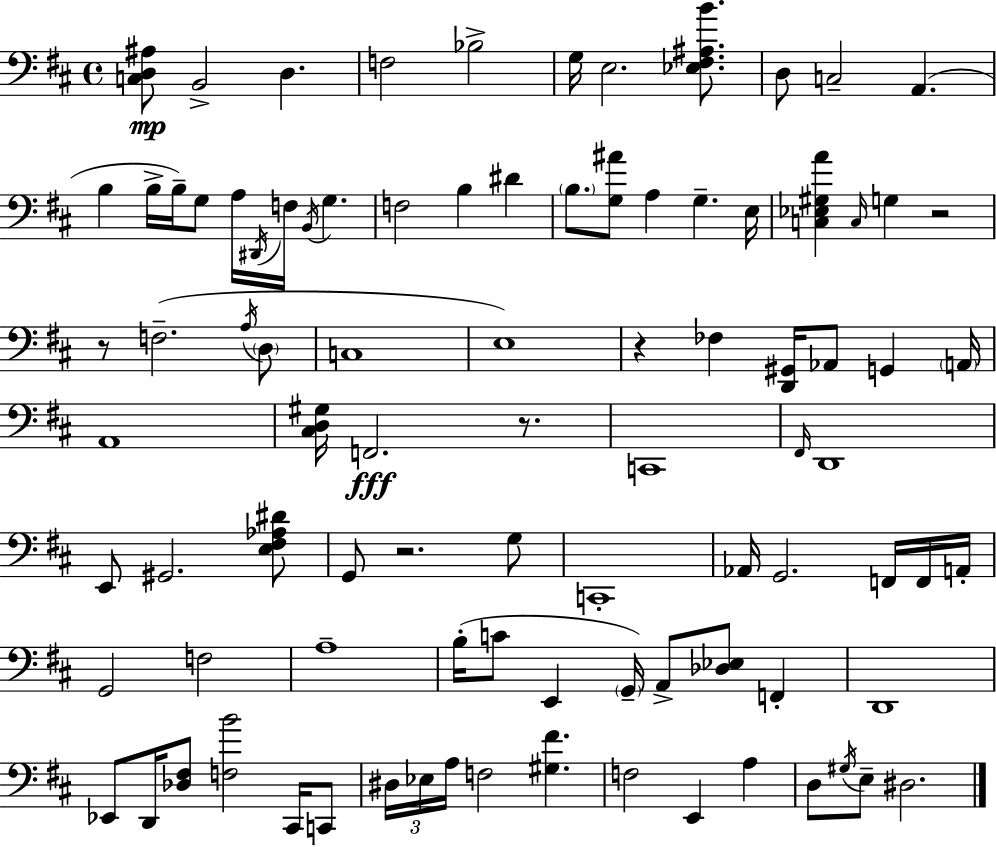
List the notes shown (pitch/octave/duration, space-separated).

[C3,D3,A#3]/e B2/h D3/q. F3/h Bb3/h G3/s E3/h. [Eb3,F#3,A#3,B4]/e. D3/e C3/h A2/q. B3/q B3/s B3/s G3/e A3/s {D#2/s} F3/s {B2/s} G3/q. F3/h B3/q D#4/q B3/e. [G3,A#4]/e A3/q G3/q. E3/s [C3,Eb3,G#3,A4]/q {C3/s} G3/q R/h R/e F3/h. {A3/s} D3/e C3/w E3/w R/q Fb3/q [D2,G#2]/s Ab2/e G2/q A2/s A2/w [C#3,D3,G#3]/s F2/h. R/e. C2/w {F#2/s} D2/w E2/e G#2/h. [E3,F#3,Ab3,D#4]/e G2/e R/h. G3/e C2/w Ab2/s G2/h. F2/s F2/s A2/s G2/h F3/h A3/w B3/s C4/e E2/q G2/s A2/e [Db3,Eb3]/e F2/q D2/w Eb2/e D2/s [Db3,F#3]/e [F3,B4]/h C#2/s C2/e 3(D#3/s Eb3/s A3/s) F3/h [G#3,F#4]/q. F3/h E2/q A3/q D3/e {G#3/s} E3/e D#3/h.